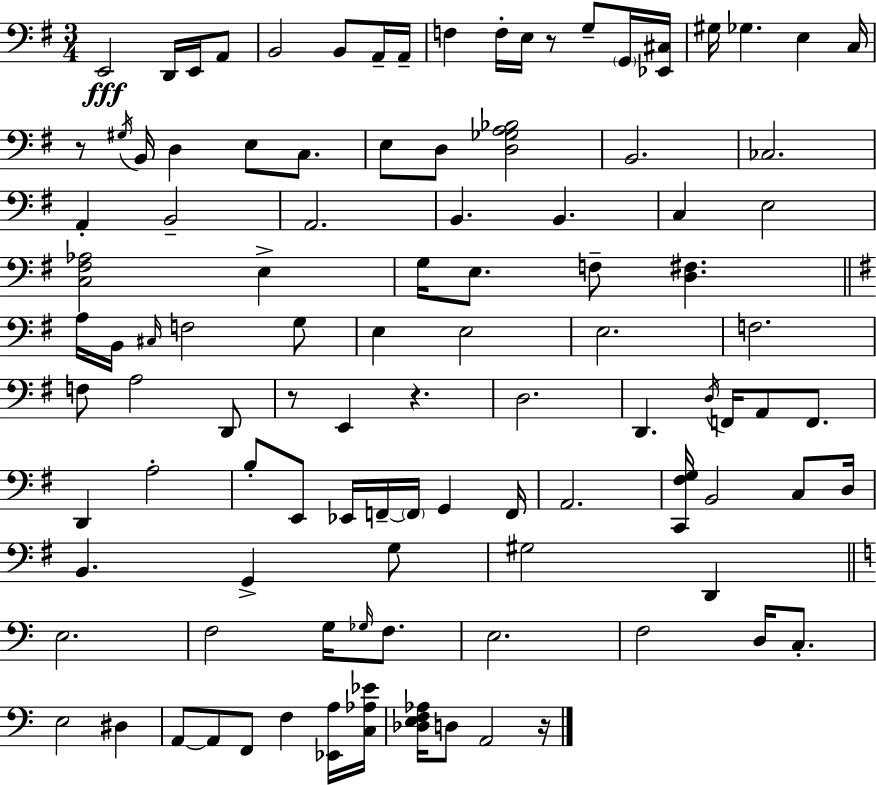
X:1
T:
M:3/4
L:1/8
K:G clef=bass
!fff!E,,4 D,,/2 E,,/2 A,, | B,,4 B,, !tenuto!A,,/2 !tenuto!A,,/2 | =F,2 .=F,/2 E,/2 z !tenuto!G, G,,/2 [_E,,^C,]/2 | ^G,/2 _G,3 E,2 C,/2 |
z {/^G,/2} B,,/2 D,2 E, C,3/2 | E, D, [D,_G,A,_B,]4 | B,,6 | _C,6 |
.A,,2 !tenuto!B,,4 | A,,6 | B,,3 B,,3 | C,2 E,4 |
[C,F,_A,]4 !accent!E,2 | G,/2 E,3/2 !tenuto!=F, [D,^F,]3 ||
K:G clef=bass
A,/2 B,,/2 {^C,/2} =F,4 G, | E,2 E,4 | E,6 | =F,6 |
=F, A,4 D,, | z E,,2 z3 | D,6 | D,,3 {/D,/2} =F,,/2 A,, =F,,3/2 |
D,,2 .A,4 | .B, E,, _E,,/2 !tenuto!=F,,/2- =F,,/2 G,,2 =F,,/2 | A,,6 | [C,,F,G,]/2 B,,4 C, D,/2 |
B,,3 !accent!G,,2 G, | ^G,4 D,,2 ||
K:C clef=bass
E,6 | F,4 G,/2 {_G,/2} F,3/2 | E,6 | F,4 D,/2 .C,3/2 |
E,4 ^D,2 | A,,- A,, F,, F,2 [_E,,A,]/2 [C,_A,_E]/2 | [_D,E,F,_A,]/2 =D, =A,,4 z/2 |]